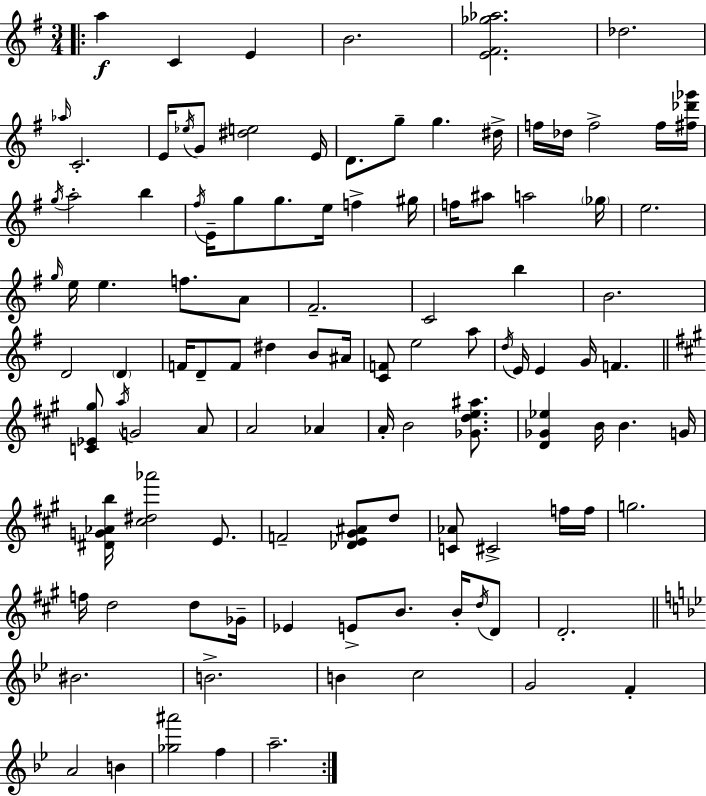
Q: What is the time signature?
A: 3/4